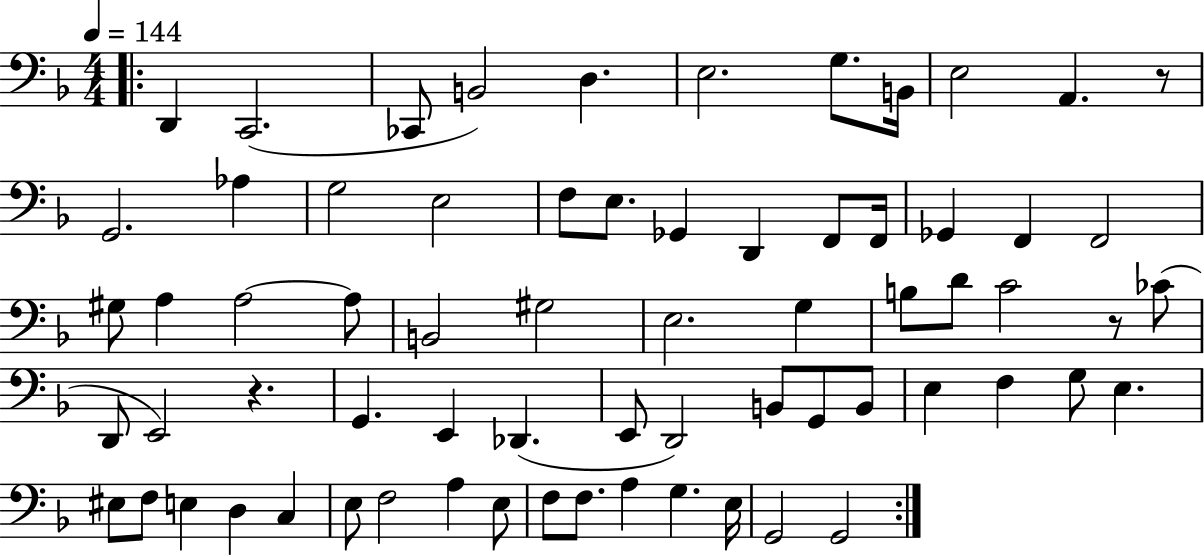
D2/q C2/h. Cb2/e B2/h D3/q. E3/h. G3/e. B2/s E3/h A2/q. R/e G2/h. Ab3/q G3/h E3/h F3/e E3/e. Gb2/q D2/q F2/e F2/s Gb2/q F2/q F2/h G#3/e A3/q A3/h A3/e B2/h G#3/h E3/h. G3/q B3/e D4/e C4/h R/e Cb4/e D2/e E2/h R/q. G2/q. E2/q Db2/q. E2/e D2/h B2/e G2/e B2/e E3/q F3/q G3/e E3/q. E#3/e F3/e E3/q D3/q C3/q E3/e F3/h A3/q E3/e F3/e F3/e. A3/q G3/q. E3/s G2/h G2/h